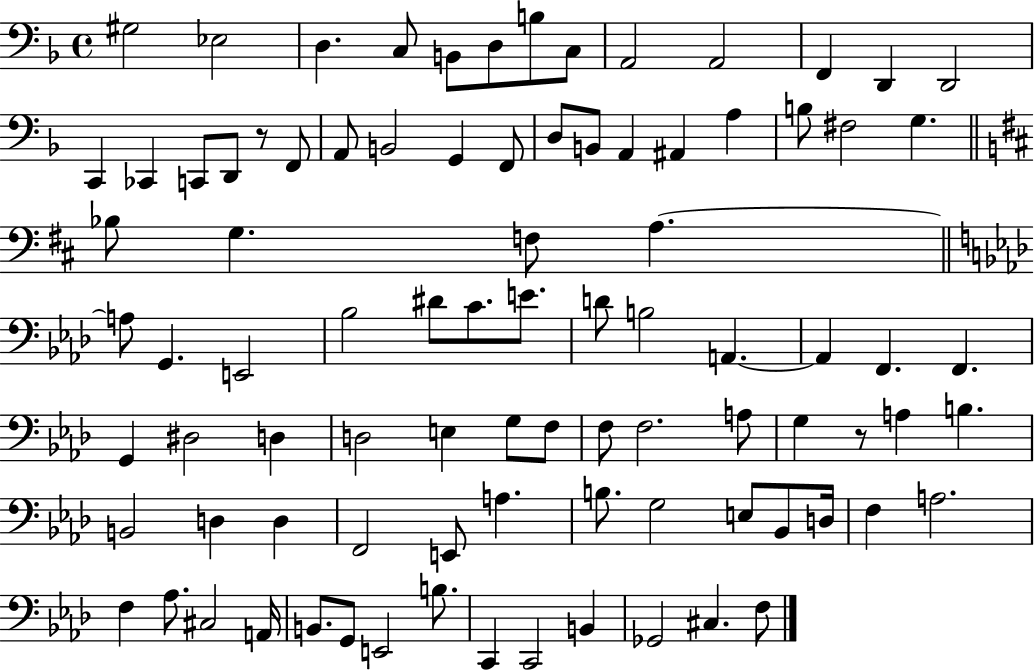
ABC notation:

X:1
T:
M:C
L:1/8
K:F clef=bass
^G,4 _E,4 | D,3 C, =B,, D, =B, C, | A,,4 A,,4 | F,,2 D,,2 D,,4 |
C,,2 _C,,2 =C,, D,, z F,, | A,, =B,,4 G,,2 F,, | D, =B,, A,,2 ^A,,2 =A,2 | =B, ^F,4 G,3 ||
K:Bm clef=bass
_B, G,3 =F, A,3- ||
K:Fm clef=bass
=A, G,,3 =E,,4 | B,4 ^D C3/2 =E3/2 | =D =B,4 =A,,3- | =A,,2 F,,3 F,,3 |
G,,2 ^D,4 =D,2 | =D,4 =E,2 G, F, | F, F,6 =A, | G,2 z =A,2 =B,3 |
=B,,4 =D,2 =D,2 | F,,4 =E,, =A,3 | =B,3/2 G,4 =E, _B,, =D,/2 | F,2 =A,6 |
F,2 A,3/2 ^C,4 =A,,/2 | =B,,3/2 G,, =E,,4 =B,3/2 | C,,2 C,,4 =B,,2 | _G,,4 ^C,3 F, |]